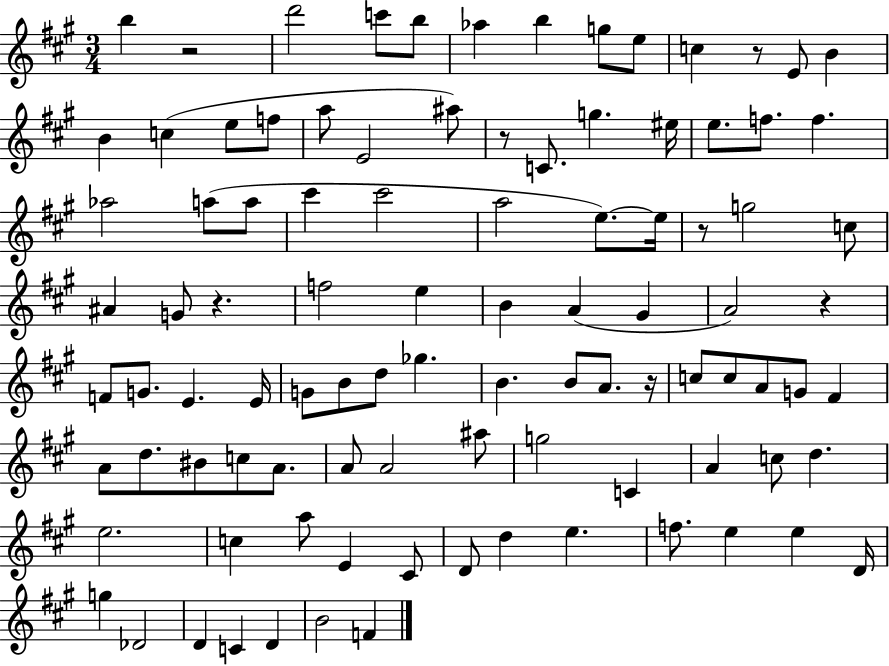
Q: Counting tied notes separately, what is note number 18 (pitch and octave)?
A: A#5